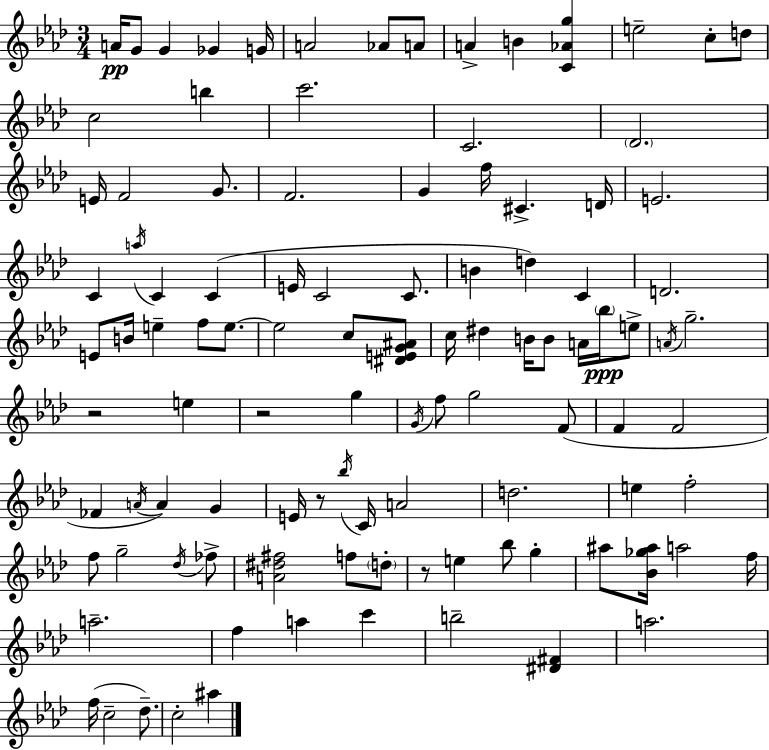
X:1
T:
M:3/4
L:1/8
K:Fm
!pp!=A/2 G G2 _G2 =G/2 | =A4 _A =A | !accent!=A2 =B2 [C_Ag]2 | !tenuto!=e4 .c =d |
c4 =b2 | c'6 | C6 | D6 |
=E/2 F4 G3/2 | F6 | G2 f/2 !accent!^C3 =D/2 | =E6 |
C2 {/=a/2} C2 (C2 | =E/2 C4 C3/2 | =B2 =d2) C2 | =D6 |
=E =B/2 !tenuto!=e2 f =e3/2- | =e4 c [^D=EG^A] | c/2 ^d2 =B/2 =B =A/2 !ppp!_b/2 !accent!=e | {/=A/2} !tenuto!g6 |
z4 =e2 | z4 g2 | {/G/2} f g4 (F | F2 F4 |
_F2 {/=A/2} =A2) G2 | =E/2 z {/b/2} C/2 =A4 | =d6 | =e2 .f4 |
f !tenuto!g4 {/d/2} !accent!_f | [=A^d^f]4 =f .=d | z =e2 b .g2 | ^a [B_g^a]/2 =a4 f/2 |
!tenuto!=a6 | f2 =a2 c'2 | !tenuto!=b4 [^D^F]2 | =a6 |
(f/2 !tenuto!c4 !tenuto!d3/2) | .c4 ^a2 |]